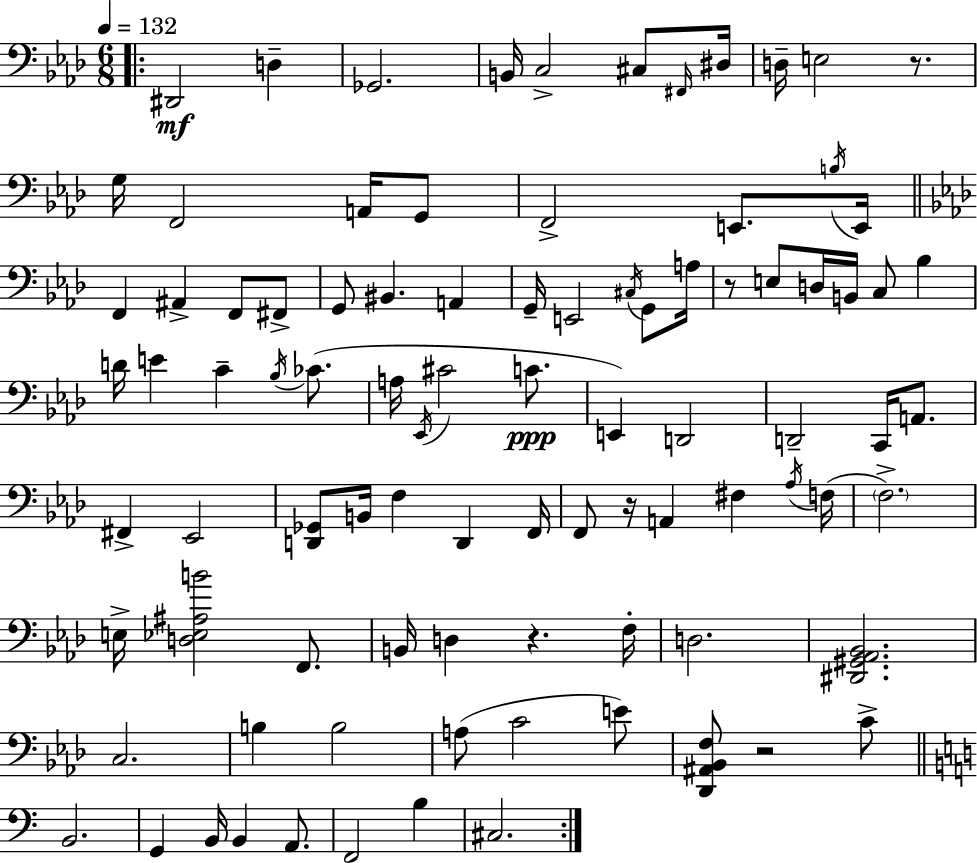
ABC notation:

X:1
T:
M:6/8
L:1/8
Q:1/4=132
K:Ab clef=bass
|: !mf!^D,,4 !tenuto!=D,2 | _G,,6 | =B,,/2 !accent!C,4 ^C, {^F,,/2} ^D,/2 | !tenuto!=D,/2 =E,4 z3/2 |
G,/2 F,,4 =A,,/2 G,, | !accent!F,,4 =E,,3/2 {/=B,/2} =E,,/2 ||
K:Ab clef=bass
F,,2 !accent!^A,,2 F,, !accent!^F,, | G,, ^B,,3 =A,,2 | !tenuto!G,,/2 =E,,4 {/^C,/2} G,, =A,/2 | z =E, =D,/2 =B,,/2 C, _B,2 |
=D/2 =E2 !tenuto!C2 {/B,/2} (_C3/2 | =A,/2 {/E,,/2} ^C4 !ppp!=C3/2 | =E,,2) =D,,4 | !tenuto!=D,,4 C,,/2 =A,,3/2 |
!accent!^F,,2 E,,4 | [=D,,_G,,] =B,,/2 F,2 =D,,2 F,,/2 | F,, z/2 =A,,2 ^F,2 {/_A,/2} (=F,/2 | !accent!F,6) |
!accent!=E,/2 [=D,_E,^A,=B]4 F,,3/2 | =B,,/2 =D,2 z3 .F,/2 | =D,6 | [^D,,^G,,A,,B,,]6 |
C,6 | =B,2 =B,4 | (=A, C4 =E) | [D,,^A,,B,,F,] z4 !accent!C ||
K:Am clef=bass
B,,6 | G,,2 B,,/2 B,,2 A,,3/2 | F,,4 B,2 | ^C,6 :|